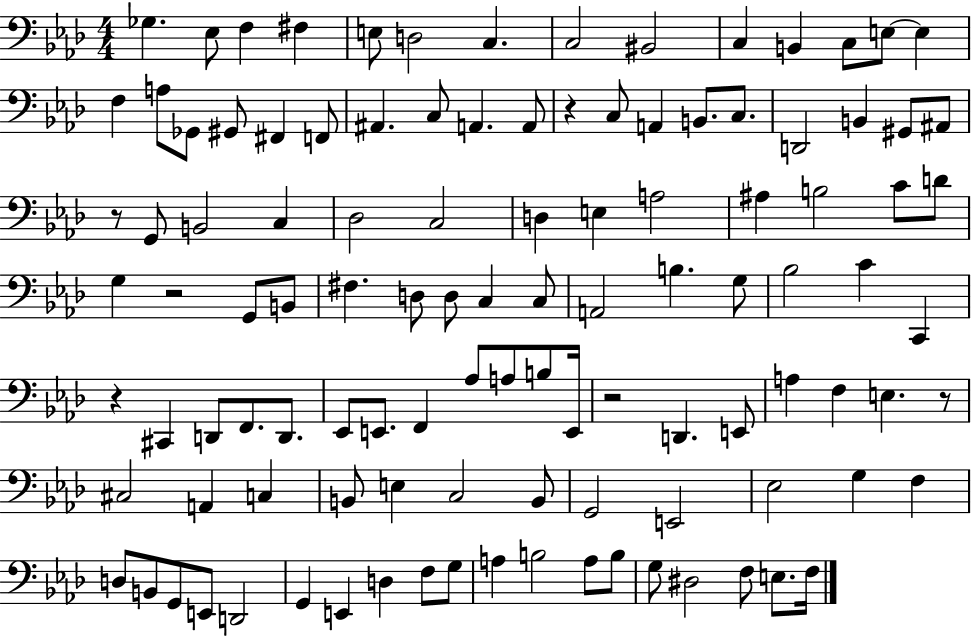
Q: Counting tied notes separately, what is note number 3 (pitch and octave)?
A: F3